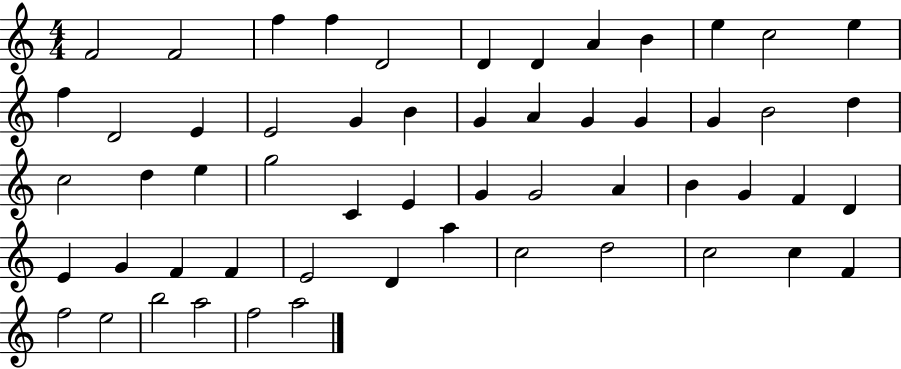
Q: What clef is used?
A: treble